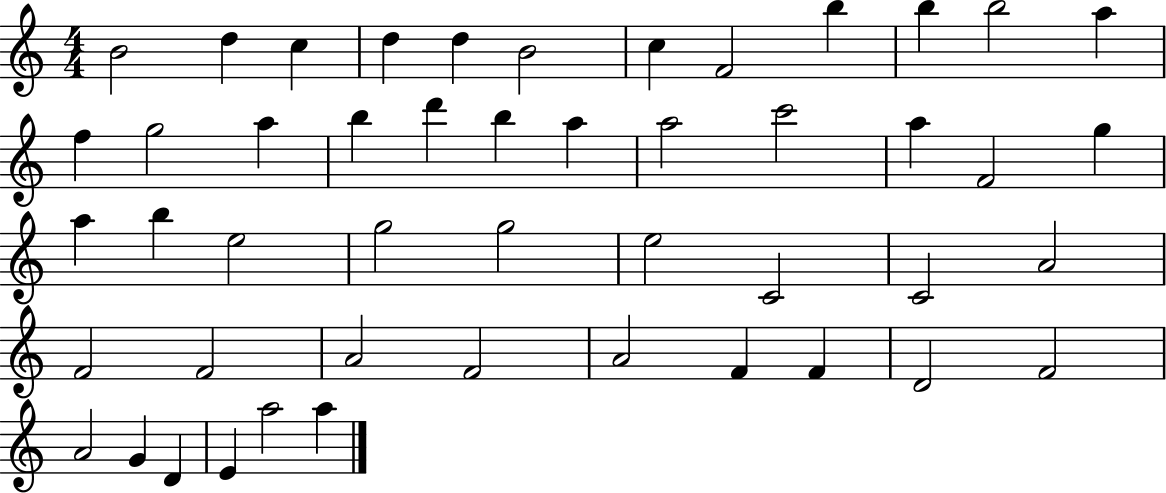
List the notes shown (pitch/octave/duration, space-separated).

B4/h D5/q C5/q D5/q D5/q B4/h C5/q F4/h B5/q B5/q B5/h A5/q F5/q G5/h A5/q B5/q D6/q B5/q A5/q A5/h C6/h A5/q F4/h G5/q A5/q B5/q E5/h G5/h G5/h E5/h C4/h C4/h A4/h F4/h F4/h A4/h F4/h A4/h F4/q F4/q D4/h F4/h A4/h G4/q D4/q E4/q A5/h A5/q